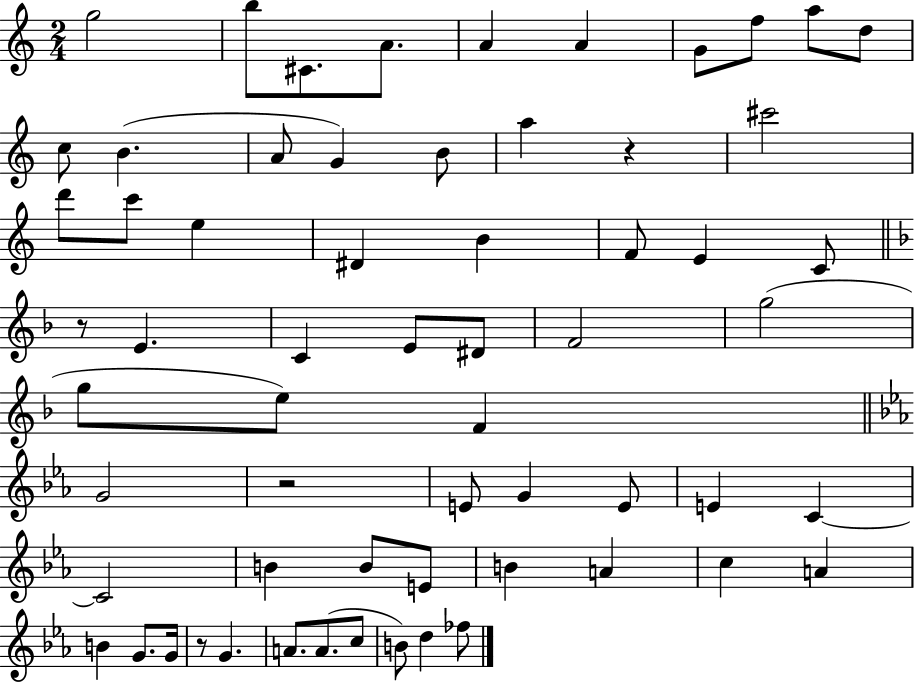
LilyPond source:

{
  \clef treble
  \numericTimeSignature
  \time 2/4
  \key c \major
  g''2 | b''8 cis'8. a'8. | a'4 a'4 | g'8 f''8 a''8 d''8 | \break c''8 b'4.( | a'8 g'4) b'8 | a''4 r4 | cis'''2 | \break d'''8 c'''8 e''4 | dis'4 b'4 | f'8 e'4 c'8 | \bar "||" \break \key f \major r8 e'4. | c'4 e'8 dis'8 | f'2 | g''2( | \break g''8 e''8) f'4 | \bar "||" \break \key c \minor g'2 | r2 | e'8 g'4 e'8 | e'4 c'4~ | \break c'2 | b'4 b'8 e'8 | b'4 a'4 | c''4 a'4 | \break b'4 g'8. g'16 | r8 g'4. | a'8. a'8.( c''8 | b'8) d''4 fes''8 | \break \bar "|."
}